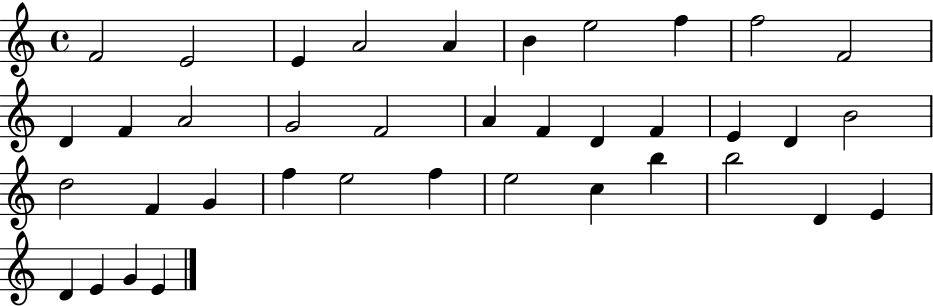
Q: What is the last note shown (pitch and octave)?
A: E4